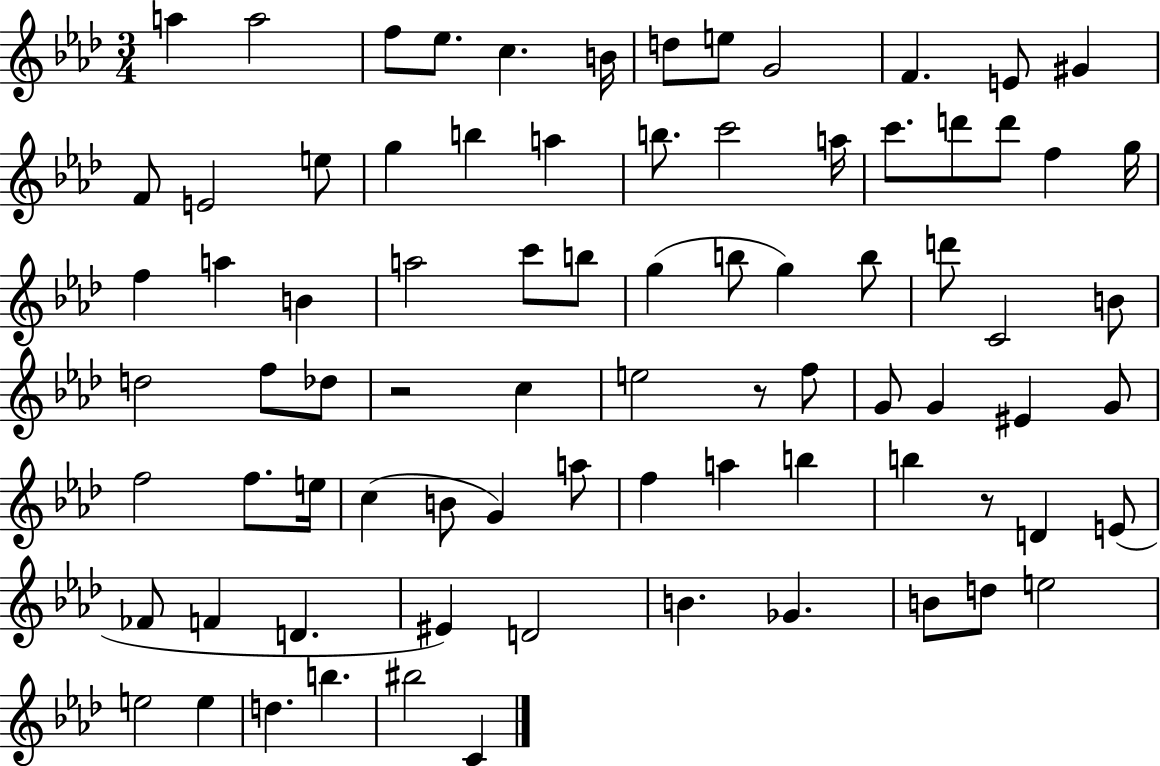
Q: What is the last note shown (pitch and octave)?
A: C4